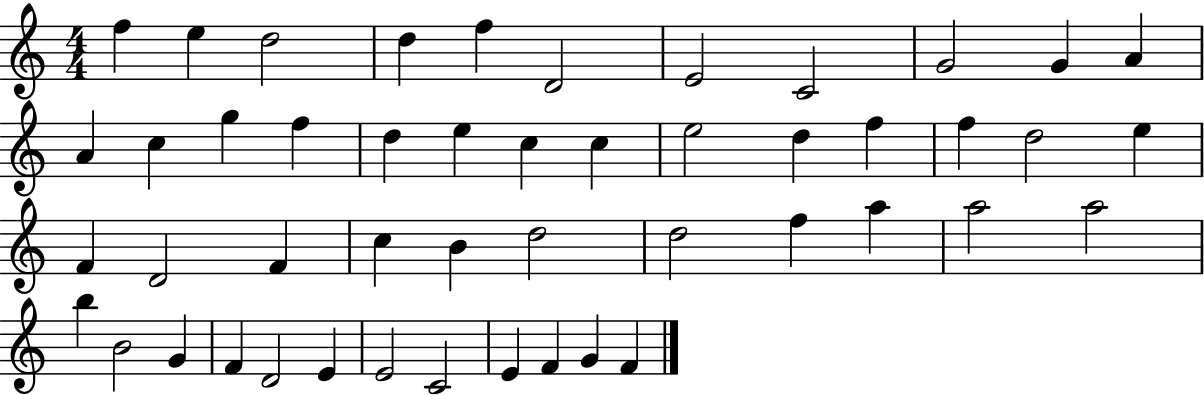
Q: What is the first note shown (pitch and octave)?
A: F5